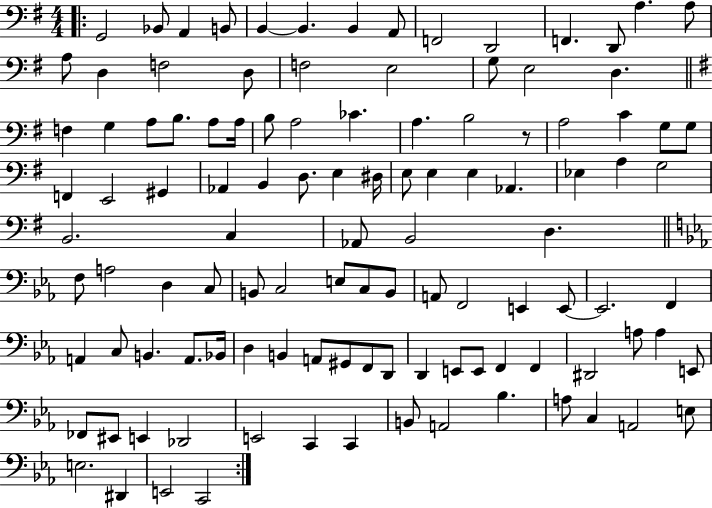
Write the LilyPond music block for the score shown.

{
  \clef bass
  \numericTimeSignature
  \time 4/4
  \key g \major
  \repeat volta 2 { \bar ".|:" g,2 bes,8 a,4 b,8 | b,4~ b,4. b,4 a,8 | f,2 d,2 | f,4. d,8 a4. a8 | \break a8 d4 f2 d8 | f2 e2 | g8 e2 d4. | \bar "||" \break \key g \major f4 g4 a8 b8. a8 a16 | b8 a2 ces'4. | a4. b2 r8 | a2 c'4 g8 g8 | \break f,4 e,2 gis,4 | aes,4 b,4 d8. e4 dis16 | e8 e4 e4 aes,4. | ees4 a4 g2 | \break b,2. c4 | aes,8 b,2 d4. | \bar "||" \break \key c \minor f8 a2 d4 c8 | b,8 c2 e8 c8 b,8 | a,8 f,2 e,4 e,8~ | e,2. f,4 | \break a,4 c8 b,4. a,8. bes,16 | d4 b,4 a,8 gis,8 f,8 d,8 | d,4 e,8 e,8 f,4 f,4 | dis,2 a8 a4 e,8 | \break fes,8 eis,8 e,4 des,2 | e,2 c,4 c,4 | b,8 a,2 bes4. | a8 c4 a,2 e8 | \break e2. dis,4 | e,2 c,2 | }
}